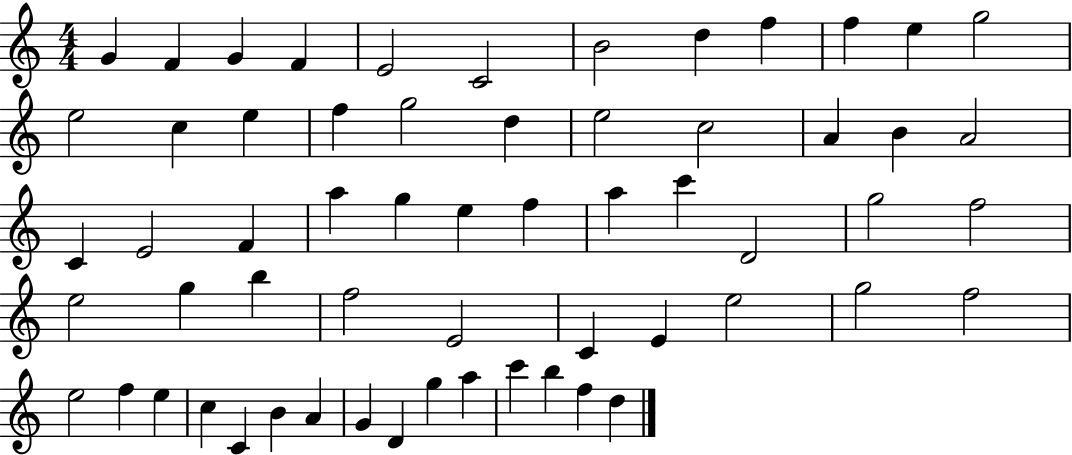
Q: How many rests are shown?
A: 0